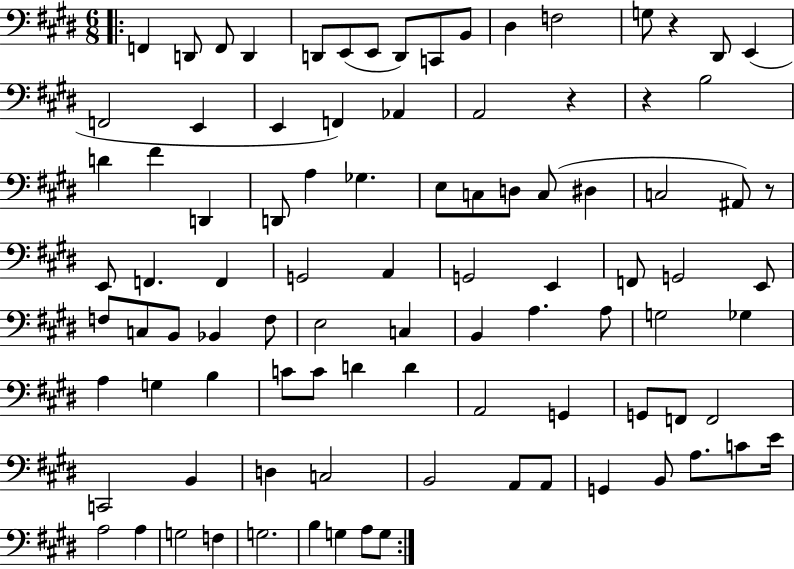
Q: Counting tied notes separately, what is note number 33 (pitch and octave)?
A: D#3